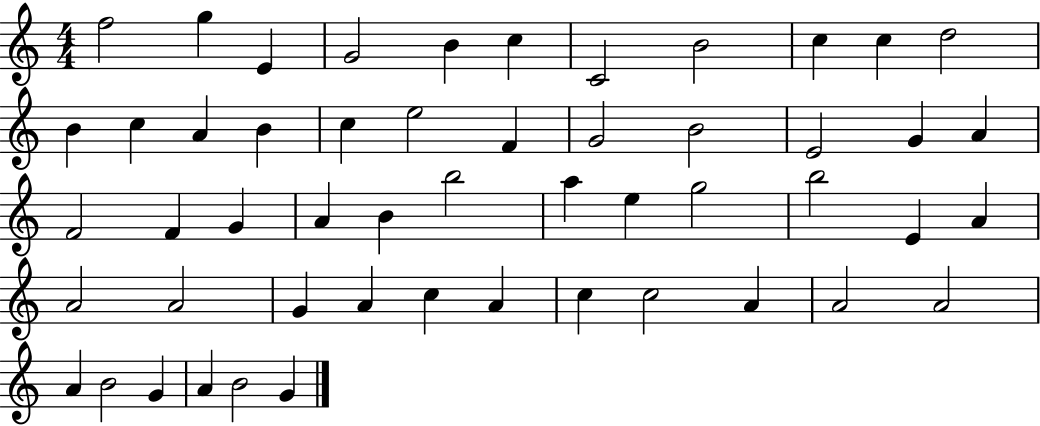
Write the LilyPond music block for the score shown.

{
  \clef treble
  \numericTimeSignature
  \time 4/4
  \key c \major
  f''2 g''4 e'4 | g'2 b'4 c''4 | c'2 b'2 | c''4 c''4 d''2 | \break b'4 c''4 a'4 b'4 | c''4 e''2 f'4 | g'2 b'2 | e'2 g'4 a'4 | \break f'2 f'4 g'4 | a'4 b'4 b''2 | a''4 e''4 g''2 | b''2 e'4 a'4 | \break a'2 a'2 | g'4 a'4 c''4 a'4 | c''4 c''2 a'4 | a'2 a'2 | \break a'4 b'2 g'4 | a'4 b'2 g'4 | \bar "|."
}